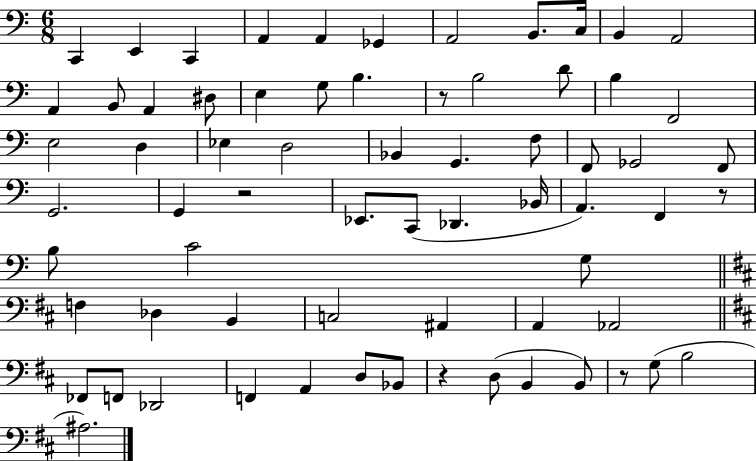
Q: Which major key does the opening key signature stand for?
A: C major